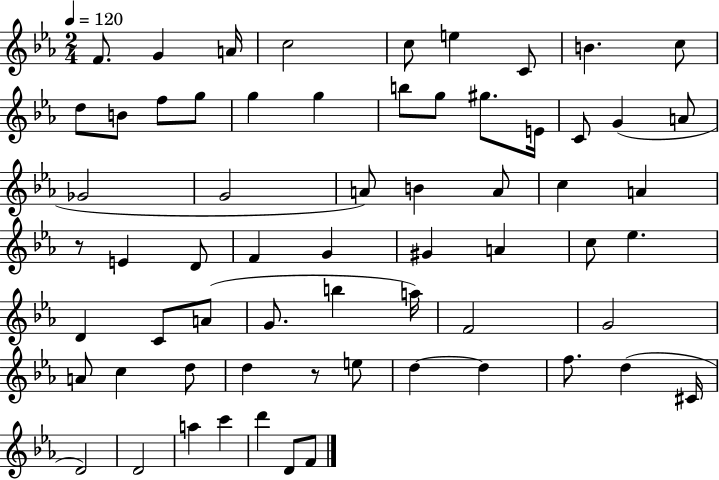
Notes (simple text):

F4/e. G4/q A4/s C5/h C5/e E5/q C4/e B4/q. C5/e D5/e B4/e F5/e G5/e G5/q G5/q B5/e G5/e G#5/e. E4/s C4/e G4/q A4/e Gb4/h G4/h A4/e B4/q A4/e C5/q A4/q R/e E4/q D4/e F4/q G4/q G#4/q A4/q C5/e Eb5/q. D4/q C4/e A4/e G4/e. B5/q A5/s F4/h G4/h A4/e C5/q D5/e D5/q R/e E5/e D5/q D5/q F5/e. D5/q C#4/s D4/h D4/h A5/q C6/q D6/q D4/e F4/e